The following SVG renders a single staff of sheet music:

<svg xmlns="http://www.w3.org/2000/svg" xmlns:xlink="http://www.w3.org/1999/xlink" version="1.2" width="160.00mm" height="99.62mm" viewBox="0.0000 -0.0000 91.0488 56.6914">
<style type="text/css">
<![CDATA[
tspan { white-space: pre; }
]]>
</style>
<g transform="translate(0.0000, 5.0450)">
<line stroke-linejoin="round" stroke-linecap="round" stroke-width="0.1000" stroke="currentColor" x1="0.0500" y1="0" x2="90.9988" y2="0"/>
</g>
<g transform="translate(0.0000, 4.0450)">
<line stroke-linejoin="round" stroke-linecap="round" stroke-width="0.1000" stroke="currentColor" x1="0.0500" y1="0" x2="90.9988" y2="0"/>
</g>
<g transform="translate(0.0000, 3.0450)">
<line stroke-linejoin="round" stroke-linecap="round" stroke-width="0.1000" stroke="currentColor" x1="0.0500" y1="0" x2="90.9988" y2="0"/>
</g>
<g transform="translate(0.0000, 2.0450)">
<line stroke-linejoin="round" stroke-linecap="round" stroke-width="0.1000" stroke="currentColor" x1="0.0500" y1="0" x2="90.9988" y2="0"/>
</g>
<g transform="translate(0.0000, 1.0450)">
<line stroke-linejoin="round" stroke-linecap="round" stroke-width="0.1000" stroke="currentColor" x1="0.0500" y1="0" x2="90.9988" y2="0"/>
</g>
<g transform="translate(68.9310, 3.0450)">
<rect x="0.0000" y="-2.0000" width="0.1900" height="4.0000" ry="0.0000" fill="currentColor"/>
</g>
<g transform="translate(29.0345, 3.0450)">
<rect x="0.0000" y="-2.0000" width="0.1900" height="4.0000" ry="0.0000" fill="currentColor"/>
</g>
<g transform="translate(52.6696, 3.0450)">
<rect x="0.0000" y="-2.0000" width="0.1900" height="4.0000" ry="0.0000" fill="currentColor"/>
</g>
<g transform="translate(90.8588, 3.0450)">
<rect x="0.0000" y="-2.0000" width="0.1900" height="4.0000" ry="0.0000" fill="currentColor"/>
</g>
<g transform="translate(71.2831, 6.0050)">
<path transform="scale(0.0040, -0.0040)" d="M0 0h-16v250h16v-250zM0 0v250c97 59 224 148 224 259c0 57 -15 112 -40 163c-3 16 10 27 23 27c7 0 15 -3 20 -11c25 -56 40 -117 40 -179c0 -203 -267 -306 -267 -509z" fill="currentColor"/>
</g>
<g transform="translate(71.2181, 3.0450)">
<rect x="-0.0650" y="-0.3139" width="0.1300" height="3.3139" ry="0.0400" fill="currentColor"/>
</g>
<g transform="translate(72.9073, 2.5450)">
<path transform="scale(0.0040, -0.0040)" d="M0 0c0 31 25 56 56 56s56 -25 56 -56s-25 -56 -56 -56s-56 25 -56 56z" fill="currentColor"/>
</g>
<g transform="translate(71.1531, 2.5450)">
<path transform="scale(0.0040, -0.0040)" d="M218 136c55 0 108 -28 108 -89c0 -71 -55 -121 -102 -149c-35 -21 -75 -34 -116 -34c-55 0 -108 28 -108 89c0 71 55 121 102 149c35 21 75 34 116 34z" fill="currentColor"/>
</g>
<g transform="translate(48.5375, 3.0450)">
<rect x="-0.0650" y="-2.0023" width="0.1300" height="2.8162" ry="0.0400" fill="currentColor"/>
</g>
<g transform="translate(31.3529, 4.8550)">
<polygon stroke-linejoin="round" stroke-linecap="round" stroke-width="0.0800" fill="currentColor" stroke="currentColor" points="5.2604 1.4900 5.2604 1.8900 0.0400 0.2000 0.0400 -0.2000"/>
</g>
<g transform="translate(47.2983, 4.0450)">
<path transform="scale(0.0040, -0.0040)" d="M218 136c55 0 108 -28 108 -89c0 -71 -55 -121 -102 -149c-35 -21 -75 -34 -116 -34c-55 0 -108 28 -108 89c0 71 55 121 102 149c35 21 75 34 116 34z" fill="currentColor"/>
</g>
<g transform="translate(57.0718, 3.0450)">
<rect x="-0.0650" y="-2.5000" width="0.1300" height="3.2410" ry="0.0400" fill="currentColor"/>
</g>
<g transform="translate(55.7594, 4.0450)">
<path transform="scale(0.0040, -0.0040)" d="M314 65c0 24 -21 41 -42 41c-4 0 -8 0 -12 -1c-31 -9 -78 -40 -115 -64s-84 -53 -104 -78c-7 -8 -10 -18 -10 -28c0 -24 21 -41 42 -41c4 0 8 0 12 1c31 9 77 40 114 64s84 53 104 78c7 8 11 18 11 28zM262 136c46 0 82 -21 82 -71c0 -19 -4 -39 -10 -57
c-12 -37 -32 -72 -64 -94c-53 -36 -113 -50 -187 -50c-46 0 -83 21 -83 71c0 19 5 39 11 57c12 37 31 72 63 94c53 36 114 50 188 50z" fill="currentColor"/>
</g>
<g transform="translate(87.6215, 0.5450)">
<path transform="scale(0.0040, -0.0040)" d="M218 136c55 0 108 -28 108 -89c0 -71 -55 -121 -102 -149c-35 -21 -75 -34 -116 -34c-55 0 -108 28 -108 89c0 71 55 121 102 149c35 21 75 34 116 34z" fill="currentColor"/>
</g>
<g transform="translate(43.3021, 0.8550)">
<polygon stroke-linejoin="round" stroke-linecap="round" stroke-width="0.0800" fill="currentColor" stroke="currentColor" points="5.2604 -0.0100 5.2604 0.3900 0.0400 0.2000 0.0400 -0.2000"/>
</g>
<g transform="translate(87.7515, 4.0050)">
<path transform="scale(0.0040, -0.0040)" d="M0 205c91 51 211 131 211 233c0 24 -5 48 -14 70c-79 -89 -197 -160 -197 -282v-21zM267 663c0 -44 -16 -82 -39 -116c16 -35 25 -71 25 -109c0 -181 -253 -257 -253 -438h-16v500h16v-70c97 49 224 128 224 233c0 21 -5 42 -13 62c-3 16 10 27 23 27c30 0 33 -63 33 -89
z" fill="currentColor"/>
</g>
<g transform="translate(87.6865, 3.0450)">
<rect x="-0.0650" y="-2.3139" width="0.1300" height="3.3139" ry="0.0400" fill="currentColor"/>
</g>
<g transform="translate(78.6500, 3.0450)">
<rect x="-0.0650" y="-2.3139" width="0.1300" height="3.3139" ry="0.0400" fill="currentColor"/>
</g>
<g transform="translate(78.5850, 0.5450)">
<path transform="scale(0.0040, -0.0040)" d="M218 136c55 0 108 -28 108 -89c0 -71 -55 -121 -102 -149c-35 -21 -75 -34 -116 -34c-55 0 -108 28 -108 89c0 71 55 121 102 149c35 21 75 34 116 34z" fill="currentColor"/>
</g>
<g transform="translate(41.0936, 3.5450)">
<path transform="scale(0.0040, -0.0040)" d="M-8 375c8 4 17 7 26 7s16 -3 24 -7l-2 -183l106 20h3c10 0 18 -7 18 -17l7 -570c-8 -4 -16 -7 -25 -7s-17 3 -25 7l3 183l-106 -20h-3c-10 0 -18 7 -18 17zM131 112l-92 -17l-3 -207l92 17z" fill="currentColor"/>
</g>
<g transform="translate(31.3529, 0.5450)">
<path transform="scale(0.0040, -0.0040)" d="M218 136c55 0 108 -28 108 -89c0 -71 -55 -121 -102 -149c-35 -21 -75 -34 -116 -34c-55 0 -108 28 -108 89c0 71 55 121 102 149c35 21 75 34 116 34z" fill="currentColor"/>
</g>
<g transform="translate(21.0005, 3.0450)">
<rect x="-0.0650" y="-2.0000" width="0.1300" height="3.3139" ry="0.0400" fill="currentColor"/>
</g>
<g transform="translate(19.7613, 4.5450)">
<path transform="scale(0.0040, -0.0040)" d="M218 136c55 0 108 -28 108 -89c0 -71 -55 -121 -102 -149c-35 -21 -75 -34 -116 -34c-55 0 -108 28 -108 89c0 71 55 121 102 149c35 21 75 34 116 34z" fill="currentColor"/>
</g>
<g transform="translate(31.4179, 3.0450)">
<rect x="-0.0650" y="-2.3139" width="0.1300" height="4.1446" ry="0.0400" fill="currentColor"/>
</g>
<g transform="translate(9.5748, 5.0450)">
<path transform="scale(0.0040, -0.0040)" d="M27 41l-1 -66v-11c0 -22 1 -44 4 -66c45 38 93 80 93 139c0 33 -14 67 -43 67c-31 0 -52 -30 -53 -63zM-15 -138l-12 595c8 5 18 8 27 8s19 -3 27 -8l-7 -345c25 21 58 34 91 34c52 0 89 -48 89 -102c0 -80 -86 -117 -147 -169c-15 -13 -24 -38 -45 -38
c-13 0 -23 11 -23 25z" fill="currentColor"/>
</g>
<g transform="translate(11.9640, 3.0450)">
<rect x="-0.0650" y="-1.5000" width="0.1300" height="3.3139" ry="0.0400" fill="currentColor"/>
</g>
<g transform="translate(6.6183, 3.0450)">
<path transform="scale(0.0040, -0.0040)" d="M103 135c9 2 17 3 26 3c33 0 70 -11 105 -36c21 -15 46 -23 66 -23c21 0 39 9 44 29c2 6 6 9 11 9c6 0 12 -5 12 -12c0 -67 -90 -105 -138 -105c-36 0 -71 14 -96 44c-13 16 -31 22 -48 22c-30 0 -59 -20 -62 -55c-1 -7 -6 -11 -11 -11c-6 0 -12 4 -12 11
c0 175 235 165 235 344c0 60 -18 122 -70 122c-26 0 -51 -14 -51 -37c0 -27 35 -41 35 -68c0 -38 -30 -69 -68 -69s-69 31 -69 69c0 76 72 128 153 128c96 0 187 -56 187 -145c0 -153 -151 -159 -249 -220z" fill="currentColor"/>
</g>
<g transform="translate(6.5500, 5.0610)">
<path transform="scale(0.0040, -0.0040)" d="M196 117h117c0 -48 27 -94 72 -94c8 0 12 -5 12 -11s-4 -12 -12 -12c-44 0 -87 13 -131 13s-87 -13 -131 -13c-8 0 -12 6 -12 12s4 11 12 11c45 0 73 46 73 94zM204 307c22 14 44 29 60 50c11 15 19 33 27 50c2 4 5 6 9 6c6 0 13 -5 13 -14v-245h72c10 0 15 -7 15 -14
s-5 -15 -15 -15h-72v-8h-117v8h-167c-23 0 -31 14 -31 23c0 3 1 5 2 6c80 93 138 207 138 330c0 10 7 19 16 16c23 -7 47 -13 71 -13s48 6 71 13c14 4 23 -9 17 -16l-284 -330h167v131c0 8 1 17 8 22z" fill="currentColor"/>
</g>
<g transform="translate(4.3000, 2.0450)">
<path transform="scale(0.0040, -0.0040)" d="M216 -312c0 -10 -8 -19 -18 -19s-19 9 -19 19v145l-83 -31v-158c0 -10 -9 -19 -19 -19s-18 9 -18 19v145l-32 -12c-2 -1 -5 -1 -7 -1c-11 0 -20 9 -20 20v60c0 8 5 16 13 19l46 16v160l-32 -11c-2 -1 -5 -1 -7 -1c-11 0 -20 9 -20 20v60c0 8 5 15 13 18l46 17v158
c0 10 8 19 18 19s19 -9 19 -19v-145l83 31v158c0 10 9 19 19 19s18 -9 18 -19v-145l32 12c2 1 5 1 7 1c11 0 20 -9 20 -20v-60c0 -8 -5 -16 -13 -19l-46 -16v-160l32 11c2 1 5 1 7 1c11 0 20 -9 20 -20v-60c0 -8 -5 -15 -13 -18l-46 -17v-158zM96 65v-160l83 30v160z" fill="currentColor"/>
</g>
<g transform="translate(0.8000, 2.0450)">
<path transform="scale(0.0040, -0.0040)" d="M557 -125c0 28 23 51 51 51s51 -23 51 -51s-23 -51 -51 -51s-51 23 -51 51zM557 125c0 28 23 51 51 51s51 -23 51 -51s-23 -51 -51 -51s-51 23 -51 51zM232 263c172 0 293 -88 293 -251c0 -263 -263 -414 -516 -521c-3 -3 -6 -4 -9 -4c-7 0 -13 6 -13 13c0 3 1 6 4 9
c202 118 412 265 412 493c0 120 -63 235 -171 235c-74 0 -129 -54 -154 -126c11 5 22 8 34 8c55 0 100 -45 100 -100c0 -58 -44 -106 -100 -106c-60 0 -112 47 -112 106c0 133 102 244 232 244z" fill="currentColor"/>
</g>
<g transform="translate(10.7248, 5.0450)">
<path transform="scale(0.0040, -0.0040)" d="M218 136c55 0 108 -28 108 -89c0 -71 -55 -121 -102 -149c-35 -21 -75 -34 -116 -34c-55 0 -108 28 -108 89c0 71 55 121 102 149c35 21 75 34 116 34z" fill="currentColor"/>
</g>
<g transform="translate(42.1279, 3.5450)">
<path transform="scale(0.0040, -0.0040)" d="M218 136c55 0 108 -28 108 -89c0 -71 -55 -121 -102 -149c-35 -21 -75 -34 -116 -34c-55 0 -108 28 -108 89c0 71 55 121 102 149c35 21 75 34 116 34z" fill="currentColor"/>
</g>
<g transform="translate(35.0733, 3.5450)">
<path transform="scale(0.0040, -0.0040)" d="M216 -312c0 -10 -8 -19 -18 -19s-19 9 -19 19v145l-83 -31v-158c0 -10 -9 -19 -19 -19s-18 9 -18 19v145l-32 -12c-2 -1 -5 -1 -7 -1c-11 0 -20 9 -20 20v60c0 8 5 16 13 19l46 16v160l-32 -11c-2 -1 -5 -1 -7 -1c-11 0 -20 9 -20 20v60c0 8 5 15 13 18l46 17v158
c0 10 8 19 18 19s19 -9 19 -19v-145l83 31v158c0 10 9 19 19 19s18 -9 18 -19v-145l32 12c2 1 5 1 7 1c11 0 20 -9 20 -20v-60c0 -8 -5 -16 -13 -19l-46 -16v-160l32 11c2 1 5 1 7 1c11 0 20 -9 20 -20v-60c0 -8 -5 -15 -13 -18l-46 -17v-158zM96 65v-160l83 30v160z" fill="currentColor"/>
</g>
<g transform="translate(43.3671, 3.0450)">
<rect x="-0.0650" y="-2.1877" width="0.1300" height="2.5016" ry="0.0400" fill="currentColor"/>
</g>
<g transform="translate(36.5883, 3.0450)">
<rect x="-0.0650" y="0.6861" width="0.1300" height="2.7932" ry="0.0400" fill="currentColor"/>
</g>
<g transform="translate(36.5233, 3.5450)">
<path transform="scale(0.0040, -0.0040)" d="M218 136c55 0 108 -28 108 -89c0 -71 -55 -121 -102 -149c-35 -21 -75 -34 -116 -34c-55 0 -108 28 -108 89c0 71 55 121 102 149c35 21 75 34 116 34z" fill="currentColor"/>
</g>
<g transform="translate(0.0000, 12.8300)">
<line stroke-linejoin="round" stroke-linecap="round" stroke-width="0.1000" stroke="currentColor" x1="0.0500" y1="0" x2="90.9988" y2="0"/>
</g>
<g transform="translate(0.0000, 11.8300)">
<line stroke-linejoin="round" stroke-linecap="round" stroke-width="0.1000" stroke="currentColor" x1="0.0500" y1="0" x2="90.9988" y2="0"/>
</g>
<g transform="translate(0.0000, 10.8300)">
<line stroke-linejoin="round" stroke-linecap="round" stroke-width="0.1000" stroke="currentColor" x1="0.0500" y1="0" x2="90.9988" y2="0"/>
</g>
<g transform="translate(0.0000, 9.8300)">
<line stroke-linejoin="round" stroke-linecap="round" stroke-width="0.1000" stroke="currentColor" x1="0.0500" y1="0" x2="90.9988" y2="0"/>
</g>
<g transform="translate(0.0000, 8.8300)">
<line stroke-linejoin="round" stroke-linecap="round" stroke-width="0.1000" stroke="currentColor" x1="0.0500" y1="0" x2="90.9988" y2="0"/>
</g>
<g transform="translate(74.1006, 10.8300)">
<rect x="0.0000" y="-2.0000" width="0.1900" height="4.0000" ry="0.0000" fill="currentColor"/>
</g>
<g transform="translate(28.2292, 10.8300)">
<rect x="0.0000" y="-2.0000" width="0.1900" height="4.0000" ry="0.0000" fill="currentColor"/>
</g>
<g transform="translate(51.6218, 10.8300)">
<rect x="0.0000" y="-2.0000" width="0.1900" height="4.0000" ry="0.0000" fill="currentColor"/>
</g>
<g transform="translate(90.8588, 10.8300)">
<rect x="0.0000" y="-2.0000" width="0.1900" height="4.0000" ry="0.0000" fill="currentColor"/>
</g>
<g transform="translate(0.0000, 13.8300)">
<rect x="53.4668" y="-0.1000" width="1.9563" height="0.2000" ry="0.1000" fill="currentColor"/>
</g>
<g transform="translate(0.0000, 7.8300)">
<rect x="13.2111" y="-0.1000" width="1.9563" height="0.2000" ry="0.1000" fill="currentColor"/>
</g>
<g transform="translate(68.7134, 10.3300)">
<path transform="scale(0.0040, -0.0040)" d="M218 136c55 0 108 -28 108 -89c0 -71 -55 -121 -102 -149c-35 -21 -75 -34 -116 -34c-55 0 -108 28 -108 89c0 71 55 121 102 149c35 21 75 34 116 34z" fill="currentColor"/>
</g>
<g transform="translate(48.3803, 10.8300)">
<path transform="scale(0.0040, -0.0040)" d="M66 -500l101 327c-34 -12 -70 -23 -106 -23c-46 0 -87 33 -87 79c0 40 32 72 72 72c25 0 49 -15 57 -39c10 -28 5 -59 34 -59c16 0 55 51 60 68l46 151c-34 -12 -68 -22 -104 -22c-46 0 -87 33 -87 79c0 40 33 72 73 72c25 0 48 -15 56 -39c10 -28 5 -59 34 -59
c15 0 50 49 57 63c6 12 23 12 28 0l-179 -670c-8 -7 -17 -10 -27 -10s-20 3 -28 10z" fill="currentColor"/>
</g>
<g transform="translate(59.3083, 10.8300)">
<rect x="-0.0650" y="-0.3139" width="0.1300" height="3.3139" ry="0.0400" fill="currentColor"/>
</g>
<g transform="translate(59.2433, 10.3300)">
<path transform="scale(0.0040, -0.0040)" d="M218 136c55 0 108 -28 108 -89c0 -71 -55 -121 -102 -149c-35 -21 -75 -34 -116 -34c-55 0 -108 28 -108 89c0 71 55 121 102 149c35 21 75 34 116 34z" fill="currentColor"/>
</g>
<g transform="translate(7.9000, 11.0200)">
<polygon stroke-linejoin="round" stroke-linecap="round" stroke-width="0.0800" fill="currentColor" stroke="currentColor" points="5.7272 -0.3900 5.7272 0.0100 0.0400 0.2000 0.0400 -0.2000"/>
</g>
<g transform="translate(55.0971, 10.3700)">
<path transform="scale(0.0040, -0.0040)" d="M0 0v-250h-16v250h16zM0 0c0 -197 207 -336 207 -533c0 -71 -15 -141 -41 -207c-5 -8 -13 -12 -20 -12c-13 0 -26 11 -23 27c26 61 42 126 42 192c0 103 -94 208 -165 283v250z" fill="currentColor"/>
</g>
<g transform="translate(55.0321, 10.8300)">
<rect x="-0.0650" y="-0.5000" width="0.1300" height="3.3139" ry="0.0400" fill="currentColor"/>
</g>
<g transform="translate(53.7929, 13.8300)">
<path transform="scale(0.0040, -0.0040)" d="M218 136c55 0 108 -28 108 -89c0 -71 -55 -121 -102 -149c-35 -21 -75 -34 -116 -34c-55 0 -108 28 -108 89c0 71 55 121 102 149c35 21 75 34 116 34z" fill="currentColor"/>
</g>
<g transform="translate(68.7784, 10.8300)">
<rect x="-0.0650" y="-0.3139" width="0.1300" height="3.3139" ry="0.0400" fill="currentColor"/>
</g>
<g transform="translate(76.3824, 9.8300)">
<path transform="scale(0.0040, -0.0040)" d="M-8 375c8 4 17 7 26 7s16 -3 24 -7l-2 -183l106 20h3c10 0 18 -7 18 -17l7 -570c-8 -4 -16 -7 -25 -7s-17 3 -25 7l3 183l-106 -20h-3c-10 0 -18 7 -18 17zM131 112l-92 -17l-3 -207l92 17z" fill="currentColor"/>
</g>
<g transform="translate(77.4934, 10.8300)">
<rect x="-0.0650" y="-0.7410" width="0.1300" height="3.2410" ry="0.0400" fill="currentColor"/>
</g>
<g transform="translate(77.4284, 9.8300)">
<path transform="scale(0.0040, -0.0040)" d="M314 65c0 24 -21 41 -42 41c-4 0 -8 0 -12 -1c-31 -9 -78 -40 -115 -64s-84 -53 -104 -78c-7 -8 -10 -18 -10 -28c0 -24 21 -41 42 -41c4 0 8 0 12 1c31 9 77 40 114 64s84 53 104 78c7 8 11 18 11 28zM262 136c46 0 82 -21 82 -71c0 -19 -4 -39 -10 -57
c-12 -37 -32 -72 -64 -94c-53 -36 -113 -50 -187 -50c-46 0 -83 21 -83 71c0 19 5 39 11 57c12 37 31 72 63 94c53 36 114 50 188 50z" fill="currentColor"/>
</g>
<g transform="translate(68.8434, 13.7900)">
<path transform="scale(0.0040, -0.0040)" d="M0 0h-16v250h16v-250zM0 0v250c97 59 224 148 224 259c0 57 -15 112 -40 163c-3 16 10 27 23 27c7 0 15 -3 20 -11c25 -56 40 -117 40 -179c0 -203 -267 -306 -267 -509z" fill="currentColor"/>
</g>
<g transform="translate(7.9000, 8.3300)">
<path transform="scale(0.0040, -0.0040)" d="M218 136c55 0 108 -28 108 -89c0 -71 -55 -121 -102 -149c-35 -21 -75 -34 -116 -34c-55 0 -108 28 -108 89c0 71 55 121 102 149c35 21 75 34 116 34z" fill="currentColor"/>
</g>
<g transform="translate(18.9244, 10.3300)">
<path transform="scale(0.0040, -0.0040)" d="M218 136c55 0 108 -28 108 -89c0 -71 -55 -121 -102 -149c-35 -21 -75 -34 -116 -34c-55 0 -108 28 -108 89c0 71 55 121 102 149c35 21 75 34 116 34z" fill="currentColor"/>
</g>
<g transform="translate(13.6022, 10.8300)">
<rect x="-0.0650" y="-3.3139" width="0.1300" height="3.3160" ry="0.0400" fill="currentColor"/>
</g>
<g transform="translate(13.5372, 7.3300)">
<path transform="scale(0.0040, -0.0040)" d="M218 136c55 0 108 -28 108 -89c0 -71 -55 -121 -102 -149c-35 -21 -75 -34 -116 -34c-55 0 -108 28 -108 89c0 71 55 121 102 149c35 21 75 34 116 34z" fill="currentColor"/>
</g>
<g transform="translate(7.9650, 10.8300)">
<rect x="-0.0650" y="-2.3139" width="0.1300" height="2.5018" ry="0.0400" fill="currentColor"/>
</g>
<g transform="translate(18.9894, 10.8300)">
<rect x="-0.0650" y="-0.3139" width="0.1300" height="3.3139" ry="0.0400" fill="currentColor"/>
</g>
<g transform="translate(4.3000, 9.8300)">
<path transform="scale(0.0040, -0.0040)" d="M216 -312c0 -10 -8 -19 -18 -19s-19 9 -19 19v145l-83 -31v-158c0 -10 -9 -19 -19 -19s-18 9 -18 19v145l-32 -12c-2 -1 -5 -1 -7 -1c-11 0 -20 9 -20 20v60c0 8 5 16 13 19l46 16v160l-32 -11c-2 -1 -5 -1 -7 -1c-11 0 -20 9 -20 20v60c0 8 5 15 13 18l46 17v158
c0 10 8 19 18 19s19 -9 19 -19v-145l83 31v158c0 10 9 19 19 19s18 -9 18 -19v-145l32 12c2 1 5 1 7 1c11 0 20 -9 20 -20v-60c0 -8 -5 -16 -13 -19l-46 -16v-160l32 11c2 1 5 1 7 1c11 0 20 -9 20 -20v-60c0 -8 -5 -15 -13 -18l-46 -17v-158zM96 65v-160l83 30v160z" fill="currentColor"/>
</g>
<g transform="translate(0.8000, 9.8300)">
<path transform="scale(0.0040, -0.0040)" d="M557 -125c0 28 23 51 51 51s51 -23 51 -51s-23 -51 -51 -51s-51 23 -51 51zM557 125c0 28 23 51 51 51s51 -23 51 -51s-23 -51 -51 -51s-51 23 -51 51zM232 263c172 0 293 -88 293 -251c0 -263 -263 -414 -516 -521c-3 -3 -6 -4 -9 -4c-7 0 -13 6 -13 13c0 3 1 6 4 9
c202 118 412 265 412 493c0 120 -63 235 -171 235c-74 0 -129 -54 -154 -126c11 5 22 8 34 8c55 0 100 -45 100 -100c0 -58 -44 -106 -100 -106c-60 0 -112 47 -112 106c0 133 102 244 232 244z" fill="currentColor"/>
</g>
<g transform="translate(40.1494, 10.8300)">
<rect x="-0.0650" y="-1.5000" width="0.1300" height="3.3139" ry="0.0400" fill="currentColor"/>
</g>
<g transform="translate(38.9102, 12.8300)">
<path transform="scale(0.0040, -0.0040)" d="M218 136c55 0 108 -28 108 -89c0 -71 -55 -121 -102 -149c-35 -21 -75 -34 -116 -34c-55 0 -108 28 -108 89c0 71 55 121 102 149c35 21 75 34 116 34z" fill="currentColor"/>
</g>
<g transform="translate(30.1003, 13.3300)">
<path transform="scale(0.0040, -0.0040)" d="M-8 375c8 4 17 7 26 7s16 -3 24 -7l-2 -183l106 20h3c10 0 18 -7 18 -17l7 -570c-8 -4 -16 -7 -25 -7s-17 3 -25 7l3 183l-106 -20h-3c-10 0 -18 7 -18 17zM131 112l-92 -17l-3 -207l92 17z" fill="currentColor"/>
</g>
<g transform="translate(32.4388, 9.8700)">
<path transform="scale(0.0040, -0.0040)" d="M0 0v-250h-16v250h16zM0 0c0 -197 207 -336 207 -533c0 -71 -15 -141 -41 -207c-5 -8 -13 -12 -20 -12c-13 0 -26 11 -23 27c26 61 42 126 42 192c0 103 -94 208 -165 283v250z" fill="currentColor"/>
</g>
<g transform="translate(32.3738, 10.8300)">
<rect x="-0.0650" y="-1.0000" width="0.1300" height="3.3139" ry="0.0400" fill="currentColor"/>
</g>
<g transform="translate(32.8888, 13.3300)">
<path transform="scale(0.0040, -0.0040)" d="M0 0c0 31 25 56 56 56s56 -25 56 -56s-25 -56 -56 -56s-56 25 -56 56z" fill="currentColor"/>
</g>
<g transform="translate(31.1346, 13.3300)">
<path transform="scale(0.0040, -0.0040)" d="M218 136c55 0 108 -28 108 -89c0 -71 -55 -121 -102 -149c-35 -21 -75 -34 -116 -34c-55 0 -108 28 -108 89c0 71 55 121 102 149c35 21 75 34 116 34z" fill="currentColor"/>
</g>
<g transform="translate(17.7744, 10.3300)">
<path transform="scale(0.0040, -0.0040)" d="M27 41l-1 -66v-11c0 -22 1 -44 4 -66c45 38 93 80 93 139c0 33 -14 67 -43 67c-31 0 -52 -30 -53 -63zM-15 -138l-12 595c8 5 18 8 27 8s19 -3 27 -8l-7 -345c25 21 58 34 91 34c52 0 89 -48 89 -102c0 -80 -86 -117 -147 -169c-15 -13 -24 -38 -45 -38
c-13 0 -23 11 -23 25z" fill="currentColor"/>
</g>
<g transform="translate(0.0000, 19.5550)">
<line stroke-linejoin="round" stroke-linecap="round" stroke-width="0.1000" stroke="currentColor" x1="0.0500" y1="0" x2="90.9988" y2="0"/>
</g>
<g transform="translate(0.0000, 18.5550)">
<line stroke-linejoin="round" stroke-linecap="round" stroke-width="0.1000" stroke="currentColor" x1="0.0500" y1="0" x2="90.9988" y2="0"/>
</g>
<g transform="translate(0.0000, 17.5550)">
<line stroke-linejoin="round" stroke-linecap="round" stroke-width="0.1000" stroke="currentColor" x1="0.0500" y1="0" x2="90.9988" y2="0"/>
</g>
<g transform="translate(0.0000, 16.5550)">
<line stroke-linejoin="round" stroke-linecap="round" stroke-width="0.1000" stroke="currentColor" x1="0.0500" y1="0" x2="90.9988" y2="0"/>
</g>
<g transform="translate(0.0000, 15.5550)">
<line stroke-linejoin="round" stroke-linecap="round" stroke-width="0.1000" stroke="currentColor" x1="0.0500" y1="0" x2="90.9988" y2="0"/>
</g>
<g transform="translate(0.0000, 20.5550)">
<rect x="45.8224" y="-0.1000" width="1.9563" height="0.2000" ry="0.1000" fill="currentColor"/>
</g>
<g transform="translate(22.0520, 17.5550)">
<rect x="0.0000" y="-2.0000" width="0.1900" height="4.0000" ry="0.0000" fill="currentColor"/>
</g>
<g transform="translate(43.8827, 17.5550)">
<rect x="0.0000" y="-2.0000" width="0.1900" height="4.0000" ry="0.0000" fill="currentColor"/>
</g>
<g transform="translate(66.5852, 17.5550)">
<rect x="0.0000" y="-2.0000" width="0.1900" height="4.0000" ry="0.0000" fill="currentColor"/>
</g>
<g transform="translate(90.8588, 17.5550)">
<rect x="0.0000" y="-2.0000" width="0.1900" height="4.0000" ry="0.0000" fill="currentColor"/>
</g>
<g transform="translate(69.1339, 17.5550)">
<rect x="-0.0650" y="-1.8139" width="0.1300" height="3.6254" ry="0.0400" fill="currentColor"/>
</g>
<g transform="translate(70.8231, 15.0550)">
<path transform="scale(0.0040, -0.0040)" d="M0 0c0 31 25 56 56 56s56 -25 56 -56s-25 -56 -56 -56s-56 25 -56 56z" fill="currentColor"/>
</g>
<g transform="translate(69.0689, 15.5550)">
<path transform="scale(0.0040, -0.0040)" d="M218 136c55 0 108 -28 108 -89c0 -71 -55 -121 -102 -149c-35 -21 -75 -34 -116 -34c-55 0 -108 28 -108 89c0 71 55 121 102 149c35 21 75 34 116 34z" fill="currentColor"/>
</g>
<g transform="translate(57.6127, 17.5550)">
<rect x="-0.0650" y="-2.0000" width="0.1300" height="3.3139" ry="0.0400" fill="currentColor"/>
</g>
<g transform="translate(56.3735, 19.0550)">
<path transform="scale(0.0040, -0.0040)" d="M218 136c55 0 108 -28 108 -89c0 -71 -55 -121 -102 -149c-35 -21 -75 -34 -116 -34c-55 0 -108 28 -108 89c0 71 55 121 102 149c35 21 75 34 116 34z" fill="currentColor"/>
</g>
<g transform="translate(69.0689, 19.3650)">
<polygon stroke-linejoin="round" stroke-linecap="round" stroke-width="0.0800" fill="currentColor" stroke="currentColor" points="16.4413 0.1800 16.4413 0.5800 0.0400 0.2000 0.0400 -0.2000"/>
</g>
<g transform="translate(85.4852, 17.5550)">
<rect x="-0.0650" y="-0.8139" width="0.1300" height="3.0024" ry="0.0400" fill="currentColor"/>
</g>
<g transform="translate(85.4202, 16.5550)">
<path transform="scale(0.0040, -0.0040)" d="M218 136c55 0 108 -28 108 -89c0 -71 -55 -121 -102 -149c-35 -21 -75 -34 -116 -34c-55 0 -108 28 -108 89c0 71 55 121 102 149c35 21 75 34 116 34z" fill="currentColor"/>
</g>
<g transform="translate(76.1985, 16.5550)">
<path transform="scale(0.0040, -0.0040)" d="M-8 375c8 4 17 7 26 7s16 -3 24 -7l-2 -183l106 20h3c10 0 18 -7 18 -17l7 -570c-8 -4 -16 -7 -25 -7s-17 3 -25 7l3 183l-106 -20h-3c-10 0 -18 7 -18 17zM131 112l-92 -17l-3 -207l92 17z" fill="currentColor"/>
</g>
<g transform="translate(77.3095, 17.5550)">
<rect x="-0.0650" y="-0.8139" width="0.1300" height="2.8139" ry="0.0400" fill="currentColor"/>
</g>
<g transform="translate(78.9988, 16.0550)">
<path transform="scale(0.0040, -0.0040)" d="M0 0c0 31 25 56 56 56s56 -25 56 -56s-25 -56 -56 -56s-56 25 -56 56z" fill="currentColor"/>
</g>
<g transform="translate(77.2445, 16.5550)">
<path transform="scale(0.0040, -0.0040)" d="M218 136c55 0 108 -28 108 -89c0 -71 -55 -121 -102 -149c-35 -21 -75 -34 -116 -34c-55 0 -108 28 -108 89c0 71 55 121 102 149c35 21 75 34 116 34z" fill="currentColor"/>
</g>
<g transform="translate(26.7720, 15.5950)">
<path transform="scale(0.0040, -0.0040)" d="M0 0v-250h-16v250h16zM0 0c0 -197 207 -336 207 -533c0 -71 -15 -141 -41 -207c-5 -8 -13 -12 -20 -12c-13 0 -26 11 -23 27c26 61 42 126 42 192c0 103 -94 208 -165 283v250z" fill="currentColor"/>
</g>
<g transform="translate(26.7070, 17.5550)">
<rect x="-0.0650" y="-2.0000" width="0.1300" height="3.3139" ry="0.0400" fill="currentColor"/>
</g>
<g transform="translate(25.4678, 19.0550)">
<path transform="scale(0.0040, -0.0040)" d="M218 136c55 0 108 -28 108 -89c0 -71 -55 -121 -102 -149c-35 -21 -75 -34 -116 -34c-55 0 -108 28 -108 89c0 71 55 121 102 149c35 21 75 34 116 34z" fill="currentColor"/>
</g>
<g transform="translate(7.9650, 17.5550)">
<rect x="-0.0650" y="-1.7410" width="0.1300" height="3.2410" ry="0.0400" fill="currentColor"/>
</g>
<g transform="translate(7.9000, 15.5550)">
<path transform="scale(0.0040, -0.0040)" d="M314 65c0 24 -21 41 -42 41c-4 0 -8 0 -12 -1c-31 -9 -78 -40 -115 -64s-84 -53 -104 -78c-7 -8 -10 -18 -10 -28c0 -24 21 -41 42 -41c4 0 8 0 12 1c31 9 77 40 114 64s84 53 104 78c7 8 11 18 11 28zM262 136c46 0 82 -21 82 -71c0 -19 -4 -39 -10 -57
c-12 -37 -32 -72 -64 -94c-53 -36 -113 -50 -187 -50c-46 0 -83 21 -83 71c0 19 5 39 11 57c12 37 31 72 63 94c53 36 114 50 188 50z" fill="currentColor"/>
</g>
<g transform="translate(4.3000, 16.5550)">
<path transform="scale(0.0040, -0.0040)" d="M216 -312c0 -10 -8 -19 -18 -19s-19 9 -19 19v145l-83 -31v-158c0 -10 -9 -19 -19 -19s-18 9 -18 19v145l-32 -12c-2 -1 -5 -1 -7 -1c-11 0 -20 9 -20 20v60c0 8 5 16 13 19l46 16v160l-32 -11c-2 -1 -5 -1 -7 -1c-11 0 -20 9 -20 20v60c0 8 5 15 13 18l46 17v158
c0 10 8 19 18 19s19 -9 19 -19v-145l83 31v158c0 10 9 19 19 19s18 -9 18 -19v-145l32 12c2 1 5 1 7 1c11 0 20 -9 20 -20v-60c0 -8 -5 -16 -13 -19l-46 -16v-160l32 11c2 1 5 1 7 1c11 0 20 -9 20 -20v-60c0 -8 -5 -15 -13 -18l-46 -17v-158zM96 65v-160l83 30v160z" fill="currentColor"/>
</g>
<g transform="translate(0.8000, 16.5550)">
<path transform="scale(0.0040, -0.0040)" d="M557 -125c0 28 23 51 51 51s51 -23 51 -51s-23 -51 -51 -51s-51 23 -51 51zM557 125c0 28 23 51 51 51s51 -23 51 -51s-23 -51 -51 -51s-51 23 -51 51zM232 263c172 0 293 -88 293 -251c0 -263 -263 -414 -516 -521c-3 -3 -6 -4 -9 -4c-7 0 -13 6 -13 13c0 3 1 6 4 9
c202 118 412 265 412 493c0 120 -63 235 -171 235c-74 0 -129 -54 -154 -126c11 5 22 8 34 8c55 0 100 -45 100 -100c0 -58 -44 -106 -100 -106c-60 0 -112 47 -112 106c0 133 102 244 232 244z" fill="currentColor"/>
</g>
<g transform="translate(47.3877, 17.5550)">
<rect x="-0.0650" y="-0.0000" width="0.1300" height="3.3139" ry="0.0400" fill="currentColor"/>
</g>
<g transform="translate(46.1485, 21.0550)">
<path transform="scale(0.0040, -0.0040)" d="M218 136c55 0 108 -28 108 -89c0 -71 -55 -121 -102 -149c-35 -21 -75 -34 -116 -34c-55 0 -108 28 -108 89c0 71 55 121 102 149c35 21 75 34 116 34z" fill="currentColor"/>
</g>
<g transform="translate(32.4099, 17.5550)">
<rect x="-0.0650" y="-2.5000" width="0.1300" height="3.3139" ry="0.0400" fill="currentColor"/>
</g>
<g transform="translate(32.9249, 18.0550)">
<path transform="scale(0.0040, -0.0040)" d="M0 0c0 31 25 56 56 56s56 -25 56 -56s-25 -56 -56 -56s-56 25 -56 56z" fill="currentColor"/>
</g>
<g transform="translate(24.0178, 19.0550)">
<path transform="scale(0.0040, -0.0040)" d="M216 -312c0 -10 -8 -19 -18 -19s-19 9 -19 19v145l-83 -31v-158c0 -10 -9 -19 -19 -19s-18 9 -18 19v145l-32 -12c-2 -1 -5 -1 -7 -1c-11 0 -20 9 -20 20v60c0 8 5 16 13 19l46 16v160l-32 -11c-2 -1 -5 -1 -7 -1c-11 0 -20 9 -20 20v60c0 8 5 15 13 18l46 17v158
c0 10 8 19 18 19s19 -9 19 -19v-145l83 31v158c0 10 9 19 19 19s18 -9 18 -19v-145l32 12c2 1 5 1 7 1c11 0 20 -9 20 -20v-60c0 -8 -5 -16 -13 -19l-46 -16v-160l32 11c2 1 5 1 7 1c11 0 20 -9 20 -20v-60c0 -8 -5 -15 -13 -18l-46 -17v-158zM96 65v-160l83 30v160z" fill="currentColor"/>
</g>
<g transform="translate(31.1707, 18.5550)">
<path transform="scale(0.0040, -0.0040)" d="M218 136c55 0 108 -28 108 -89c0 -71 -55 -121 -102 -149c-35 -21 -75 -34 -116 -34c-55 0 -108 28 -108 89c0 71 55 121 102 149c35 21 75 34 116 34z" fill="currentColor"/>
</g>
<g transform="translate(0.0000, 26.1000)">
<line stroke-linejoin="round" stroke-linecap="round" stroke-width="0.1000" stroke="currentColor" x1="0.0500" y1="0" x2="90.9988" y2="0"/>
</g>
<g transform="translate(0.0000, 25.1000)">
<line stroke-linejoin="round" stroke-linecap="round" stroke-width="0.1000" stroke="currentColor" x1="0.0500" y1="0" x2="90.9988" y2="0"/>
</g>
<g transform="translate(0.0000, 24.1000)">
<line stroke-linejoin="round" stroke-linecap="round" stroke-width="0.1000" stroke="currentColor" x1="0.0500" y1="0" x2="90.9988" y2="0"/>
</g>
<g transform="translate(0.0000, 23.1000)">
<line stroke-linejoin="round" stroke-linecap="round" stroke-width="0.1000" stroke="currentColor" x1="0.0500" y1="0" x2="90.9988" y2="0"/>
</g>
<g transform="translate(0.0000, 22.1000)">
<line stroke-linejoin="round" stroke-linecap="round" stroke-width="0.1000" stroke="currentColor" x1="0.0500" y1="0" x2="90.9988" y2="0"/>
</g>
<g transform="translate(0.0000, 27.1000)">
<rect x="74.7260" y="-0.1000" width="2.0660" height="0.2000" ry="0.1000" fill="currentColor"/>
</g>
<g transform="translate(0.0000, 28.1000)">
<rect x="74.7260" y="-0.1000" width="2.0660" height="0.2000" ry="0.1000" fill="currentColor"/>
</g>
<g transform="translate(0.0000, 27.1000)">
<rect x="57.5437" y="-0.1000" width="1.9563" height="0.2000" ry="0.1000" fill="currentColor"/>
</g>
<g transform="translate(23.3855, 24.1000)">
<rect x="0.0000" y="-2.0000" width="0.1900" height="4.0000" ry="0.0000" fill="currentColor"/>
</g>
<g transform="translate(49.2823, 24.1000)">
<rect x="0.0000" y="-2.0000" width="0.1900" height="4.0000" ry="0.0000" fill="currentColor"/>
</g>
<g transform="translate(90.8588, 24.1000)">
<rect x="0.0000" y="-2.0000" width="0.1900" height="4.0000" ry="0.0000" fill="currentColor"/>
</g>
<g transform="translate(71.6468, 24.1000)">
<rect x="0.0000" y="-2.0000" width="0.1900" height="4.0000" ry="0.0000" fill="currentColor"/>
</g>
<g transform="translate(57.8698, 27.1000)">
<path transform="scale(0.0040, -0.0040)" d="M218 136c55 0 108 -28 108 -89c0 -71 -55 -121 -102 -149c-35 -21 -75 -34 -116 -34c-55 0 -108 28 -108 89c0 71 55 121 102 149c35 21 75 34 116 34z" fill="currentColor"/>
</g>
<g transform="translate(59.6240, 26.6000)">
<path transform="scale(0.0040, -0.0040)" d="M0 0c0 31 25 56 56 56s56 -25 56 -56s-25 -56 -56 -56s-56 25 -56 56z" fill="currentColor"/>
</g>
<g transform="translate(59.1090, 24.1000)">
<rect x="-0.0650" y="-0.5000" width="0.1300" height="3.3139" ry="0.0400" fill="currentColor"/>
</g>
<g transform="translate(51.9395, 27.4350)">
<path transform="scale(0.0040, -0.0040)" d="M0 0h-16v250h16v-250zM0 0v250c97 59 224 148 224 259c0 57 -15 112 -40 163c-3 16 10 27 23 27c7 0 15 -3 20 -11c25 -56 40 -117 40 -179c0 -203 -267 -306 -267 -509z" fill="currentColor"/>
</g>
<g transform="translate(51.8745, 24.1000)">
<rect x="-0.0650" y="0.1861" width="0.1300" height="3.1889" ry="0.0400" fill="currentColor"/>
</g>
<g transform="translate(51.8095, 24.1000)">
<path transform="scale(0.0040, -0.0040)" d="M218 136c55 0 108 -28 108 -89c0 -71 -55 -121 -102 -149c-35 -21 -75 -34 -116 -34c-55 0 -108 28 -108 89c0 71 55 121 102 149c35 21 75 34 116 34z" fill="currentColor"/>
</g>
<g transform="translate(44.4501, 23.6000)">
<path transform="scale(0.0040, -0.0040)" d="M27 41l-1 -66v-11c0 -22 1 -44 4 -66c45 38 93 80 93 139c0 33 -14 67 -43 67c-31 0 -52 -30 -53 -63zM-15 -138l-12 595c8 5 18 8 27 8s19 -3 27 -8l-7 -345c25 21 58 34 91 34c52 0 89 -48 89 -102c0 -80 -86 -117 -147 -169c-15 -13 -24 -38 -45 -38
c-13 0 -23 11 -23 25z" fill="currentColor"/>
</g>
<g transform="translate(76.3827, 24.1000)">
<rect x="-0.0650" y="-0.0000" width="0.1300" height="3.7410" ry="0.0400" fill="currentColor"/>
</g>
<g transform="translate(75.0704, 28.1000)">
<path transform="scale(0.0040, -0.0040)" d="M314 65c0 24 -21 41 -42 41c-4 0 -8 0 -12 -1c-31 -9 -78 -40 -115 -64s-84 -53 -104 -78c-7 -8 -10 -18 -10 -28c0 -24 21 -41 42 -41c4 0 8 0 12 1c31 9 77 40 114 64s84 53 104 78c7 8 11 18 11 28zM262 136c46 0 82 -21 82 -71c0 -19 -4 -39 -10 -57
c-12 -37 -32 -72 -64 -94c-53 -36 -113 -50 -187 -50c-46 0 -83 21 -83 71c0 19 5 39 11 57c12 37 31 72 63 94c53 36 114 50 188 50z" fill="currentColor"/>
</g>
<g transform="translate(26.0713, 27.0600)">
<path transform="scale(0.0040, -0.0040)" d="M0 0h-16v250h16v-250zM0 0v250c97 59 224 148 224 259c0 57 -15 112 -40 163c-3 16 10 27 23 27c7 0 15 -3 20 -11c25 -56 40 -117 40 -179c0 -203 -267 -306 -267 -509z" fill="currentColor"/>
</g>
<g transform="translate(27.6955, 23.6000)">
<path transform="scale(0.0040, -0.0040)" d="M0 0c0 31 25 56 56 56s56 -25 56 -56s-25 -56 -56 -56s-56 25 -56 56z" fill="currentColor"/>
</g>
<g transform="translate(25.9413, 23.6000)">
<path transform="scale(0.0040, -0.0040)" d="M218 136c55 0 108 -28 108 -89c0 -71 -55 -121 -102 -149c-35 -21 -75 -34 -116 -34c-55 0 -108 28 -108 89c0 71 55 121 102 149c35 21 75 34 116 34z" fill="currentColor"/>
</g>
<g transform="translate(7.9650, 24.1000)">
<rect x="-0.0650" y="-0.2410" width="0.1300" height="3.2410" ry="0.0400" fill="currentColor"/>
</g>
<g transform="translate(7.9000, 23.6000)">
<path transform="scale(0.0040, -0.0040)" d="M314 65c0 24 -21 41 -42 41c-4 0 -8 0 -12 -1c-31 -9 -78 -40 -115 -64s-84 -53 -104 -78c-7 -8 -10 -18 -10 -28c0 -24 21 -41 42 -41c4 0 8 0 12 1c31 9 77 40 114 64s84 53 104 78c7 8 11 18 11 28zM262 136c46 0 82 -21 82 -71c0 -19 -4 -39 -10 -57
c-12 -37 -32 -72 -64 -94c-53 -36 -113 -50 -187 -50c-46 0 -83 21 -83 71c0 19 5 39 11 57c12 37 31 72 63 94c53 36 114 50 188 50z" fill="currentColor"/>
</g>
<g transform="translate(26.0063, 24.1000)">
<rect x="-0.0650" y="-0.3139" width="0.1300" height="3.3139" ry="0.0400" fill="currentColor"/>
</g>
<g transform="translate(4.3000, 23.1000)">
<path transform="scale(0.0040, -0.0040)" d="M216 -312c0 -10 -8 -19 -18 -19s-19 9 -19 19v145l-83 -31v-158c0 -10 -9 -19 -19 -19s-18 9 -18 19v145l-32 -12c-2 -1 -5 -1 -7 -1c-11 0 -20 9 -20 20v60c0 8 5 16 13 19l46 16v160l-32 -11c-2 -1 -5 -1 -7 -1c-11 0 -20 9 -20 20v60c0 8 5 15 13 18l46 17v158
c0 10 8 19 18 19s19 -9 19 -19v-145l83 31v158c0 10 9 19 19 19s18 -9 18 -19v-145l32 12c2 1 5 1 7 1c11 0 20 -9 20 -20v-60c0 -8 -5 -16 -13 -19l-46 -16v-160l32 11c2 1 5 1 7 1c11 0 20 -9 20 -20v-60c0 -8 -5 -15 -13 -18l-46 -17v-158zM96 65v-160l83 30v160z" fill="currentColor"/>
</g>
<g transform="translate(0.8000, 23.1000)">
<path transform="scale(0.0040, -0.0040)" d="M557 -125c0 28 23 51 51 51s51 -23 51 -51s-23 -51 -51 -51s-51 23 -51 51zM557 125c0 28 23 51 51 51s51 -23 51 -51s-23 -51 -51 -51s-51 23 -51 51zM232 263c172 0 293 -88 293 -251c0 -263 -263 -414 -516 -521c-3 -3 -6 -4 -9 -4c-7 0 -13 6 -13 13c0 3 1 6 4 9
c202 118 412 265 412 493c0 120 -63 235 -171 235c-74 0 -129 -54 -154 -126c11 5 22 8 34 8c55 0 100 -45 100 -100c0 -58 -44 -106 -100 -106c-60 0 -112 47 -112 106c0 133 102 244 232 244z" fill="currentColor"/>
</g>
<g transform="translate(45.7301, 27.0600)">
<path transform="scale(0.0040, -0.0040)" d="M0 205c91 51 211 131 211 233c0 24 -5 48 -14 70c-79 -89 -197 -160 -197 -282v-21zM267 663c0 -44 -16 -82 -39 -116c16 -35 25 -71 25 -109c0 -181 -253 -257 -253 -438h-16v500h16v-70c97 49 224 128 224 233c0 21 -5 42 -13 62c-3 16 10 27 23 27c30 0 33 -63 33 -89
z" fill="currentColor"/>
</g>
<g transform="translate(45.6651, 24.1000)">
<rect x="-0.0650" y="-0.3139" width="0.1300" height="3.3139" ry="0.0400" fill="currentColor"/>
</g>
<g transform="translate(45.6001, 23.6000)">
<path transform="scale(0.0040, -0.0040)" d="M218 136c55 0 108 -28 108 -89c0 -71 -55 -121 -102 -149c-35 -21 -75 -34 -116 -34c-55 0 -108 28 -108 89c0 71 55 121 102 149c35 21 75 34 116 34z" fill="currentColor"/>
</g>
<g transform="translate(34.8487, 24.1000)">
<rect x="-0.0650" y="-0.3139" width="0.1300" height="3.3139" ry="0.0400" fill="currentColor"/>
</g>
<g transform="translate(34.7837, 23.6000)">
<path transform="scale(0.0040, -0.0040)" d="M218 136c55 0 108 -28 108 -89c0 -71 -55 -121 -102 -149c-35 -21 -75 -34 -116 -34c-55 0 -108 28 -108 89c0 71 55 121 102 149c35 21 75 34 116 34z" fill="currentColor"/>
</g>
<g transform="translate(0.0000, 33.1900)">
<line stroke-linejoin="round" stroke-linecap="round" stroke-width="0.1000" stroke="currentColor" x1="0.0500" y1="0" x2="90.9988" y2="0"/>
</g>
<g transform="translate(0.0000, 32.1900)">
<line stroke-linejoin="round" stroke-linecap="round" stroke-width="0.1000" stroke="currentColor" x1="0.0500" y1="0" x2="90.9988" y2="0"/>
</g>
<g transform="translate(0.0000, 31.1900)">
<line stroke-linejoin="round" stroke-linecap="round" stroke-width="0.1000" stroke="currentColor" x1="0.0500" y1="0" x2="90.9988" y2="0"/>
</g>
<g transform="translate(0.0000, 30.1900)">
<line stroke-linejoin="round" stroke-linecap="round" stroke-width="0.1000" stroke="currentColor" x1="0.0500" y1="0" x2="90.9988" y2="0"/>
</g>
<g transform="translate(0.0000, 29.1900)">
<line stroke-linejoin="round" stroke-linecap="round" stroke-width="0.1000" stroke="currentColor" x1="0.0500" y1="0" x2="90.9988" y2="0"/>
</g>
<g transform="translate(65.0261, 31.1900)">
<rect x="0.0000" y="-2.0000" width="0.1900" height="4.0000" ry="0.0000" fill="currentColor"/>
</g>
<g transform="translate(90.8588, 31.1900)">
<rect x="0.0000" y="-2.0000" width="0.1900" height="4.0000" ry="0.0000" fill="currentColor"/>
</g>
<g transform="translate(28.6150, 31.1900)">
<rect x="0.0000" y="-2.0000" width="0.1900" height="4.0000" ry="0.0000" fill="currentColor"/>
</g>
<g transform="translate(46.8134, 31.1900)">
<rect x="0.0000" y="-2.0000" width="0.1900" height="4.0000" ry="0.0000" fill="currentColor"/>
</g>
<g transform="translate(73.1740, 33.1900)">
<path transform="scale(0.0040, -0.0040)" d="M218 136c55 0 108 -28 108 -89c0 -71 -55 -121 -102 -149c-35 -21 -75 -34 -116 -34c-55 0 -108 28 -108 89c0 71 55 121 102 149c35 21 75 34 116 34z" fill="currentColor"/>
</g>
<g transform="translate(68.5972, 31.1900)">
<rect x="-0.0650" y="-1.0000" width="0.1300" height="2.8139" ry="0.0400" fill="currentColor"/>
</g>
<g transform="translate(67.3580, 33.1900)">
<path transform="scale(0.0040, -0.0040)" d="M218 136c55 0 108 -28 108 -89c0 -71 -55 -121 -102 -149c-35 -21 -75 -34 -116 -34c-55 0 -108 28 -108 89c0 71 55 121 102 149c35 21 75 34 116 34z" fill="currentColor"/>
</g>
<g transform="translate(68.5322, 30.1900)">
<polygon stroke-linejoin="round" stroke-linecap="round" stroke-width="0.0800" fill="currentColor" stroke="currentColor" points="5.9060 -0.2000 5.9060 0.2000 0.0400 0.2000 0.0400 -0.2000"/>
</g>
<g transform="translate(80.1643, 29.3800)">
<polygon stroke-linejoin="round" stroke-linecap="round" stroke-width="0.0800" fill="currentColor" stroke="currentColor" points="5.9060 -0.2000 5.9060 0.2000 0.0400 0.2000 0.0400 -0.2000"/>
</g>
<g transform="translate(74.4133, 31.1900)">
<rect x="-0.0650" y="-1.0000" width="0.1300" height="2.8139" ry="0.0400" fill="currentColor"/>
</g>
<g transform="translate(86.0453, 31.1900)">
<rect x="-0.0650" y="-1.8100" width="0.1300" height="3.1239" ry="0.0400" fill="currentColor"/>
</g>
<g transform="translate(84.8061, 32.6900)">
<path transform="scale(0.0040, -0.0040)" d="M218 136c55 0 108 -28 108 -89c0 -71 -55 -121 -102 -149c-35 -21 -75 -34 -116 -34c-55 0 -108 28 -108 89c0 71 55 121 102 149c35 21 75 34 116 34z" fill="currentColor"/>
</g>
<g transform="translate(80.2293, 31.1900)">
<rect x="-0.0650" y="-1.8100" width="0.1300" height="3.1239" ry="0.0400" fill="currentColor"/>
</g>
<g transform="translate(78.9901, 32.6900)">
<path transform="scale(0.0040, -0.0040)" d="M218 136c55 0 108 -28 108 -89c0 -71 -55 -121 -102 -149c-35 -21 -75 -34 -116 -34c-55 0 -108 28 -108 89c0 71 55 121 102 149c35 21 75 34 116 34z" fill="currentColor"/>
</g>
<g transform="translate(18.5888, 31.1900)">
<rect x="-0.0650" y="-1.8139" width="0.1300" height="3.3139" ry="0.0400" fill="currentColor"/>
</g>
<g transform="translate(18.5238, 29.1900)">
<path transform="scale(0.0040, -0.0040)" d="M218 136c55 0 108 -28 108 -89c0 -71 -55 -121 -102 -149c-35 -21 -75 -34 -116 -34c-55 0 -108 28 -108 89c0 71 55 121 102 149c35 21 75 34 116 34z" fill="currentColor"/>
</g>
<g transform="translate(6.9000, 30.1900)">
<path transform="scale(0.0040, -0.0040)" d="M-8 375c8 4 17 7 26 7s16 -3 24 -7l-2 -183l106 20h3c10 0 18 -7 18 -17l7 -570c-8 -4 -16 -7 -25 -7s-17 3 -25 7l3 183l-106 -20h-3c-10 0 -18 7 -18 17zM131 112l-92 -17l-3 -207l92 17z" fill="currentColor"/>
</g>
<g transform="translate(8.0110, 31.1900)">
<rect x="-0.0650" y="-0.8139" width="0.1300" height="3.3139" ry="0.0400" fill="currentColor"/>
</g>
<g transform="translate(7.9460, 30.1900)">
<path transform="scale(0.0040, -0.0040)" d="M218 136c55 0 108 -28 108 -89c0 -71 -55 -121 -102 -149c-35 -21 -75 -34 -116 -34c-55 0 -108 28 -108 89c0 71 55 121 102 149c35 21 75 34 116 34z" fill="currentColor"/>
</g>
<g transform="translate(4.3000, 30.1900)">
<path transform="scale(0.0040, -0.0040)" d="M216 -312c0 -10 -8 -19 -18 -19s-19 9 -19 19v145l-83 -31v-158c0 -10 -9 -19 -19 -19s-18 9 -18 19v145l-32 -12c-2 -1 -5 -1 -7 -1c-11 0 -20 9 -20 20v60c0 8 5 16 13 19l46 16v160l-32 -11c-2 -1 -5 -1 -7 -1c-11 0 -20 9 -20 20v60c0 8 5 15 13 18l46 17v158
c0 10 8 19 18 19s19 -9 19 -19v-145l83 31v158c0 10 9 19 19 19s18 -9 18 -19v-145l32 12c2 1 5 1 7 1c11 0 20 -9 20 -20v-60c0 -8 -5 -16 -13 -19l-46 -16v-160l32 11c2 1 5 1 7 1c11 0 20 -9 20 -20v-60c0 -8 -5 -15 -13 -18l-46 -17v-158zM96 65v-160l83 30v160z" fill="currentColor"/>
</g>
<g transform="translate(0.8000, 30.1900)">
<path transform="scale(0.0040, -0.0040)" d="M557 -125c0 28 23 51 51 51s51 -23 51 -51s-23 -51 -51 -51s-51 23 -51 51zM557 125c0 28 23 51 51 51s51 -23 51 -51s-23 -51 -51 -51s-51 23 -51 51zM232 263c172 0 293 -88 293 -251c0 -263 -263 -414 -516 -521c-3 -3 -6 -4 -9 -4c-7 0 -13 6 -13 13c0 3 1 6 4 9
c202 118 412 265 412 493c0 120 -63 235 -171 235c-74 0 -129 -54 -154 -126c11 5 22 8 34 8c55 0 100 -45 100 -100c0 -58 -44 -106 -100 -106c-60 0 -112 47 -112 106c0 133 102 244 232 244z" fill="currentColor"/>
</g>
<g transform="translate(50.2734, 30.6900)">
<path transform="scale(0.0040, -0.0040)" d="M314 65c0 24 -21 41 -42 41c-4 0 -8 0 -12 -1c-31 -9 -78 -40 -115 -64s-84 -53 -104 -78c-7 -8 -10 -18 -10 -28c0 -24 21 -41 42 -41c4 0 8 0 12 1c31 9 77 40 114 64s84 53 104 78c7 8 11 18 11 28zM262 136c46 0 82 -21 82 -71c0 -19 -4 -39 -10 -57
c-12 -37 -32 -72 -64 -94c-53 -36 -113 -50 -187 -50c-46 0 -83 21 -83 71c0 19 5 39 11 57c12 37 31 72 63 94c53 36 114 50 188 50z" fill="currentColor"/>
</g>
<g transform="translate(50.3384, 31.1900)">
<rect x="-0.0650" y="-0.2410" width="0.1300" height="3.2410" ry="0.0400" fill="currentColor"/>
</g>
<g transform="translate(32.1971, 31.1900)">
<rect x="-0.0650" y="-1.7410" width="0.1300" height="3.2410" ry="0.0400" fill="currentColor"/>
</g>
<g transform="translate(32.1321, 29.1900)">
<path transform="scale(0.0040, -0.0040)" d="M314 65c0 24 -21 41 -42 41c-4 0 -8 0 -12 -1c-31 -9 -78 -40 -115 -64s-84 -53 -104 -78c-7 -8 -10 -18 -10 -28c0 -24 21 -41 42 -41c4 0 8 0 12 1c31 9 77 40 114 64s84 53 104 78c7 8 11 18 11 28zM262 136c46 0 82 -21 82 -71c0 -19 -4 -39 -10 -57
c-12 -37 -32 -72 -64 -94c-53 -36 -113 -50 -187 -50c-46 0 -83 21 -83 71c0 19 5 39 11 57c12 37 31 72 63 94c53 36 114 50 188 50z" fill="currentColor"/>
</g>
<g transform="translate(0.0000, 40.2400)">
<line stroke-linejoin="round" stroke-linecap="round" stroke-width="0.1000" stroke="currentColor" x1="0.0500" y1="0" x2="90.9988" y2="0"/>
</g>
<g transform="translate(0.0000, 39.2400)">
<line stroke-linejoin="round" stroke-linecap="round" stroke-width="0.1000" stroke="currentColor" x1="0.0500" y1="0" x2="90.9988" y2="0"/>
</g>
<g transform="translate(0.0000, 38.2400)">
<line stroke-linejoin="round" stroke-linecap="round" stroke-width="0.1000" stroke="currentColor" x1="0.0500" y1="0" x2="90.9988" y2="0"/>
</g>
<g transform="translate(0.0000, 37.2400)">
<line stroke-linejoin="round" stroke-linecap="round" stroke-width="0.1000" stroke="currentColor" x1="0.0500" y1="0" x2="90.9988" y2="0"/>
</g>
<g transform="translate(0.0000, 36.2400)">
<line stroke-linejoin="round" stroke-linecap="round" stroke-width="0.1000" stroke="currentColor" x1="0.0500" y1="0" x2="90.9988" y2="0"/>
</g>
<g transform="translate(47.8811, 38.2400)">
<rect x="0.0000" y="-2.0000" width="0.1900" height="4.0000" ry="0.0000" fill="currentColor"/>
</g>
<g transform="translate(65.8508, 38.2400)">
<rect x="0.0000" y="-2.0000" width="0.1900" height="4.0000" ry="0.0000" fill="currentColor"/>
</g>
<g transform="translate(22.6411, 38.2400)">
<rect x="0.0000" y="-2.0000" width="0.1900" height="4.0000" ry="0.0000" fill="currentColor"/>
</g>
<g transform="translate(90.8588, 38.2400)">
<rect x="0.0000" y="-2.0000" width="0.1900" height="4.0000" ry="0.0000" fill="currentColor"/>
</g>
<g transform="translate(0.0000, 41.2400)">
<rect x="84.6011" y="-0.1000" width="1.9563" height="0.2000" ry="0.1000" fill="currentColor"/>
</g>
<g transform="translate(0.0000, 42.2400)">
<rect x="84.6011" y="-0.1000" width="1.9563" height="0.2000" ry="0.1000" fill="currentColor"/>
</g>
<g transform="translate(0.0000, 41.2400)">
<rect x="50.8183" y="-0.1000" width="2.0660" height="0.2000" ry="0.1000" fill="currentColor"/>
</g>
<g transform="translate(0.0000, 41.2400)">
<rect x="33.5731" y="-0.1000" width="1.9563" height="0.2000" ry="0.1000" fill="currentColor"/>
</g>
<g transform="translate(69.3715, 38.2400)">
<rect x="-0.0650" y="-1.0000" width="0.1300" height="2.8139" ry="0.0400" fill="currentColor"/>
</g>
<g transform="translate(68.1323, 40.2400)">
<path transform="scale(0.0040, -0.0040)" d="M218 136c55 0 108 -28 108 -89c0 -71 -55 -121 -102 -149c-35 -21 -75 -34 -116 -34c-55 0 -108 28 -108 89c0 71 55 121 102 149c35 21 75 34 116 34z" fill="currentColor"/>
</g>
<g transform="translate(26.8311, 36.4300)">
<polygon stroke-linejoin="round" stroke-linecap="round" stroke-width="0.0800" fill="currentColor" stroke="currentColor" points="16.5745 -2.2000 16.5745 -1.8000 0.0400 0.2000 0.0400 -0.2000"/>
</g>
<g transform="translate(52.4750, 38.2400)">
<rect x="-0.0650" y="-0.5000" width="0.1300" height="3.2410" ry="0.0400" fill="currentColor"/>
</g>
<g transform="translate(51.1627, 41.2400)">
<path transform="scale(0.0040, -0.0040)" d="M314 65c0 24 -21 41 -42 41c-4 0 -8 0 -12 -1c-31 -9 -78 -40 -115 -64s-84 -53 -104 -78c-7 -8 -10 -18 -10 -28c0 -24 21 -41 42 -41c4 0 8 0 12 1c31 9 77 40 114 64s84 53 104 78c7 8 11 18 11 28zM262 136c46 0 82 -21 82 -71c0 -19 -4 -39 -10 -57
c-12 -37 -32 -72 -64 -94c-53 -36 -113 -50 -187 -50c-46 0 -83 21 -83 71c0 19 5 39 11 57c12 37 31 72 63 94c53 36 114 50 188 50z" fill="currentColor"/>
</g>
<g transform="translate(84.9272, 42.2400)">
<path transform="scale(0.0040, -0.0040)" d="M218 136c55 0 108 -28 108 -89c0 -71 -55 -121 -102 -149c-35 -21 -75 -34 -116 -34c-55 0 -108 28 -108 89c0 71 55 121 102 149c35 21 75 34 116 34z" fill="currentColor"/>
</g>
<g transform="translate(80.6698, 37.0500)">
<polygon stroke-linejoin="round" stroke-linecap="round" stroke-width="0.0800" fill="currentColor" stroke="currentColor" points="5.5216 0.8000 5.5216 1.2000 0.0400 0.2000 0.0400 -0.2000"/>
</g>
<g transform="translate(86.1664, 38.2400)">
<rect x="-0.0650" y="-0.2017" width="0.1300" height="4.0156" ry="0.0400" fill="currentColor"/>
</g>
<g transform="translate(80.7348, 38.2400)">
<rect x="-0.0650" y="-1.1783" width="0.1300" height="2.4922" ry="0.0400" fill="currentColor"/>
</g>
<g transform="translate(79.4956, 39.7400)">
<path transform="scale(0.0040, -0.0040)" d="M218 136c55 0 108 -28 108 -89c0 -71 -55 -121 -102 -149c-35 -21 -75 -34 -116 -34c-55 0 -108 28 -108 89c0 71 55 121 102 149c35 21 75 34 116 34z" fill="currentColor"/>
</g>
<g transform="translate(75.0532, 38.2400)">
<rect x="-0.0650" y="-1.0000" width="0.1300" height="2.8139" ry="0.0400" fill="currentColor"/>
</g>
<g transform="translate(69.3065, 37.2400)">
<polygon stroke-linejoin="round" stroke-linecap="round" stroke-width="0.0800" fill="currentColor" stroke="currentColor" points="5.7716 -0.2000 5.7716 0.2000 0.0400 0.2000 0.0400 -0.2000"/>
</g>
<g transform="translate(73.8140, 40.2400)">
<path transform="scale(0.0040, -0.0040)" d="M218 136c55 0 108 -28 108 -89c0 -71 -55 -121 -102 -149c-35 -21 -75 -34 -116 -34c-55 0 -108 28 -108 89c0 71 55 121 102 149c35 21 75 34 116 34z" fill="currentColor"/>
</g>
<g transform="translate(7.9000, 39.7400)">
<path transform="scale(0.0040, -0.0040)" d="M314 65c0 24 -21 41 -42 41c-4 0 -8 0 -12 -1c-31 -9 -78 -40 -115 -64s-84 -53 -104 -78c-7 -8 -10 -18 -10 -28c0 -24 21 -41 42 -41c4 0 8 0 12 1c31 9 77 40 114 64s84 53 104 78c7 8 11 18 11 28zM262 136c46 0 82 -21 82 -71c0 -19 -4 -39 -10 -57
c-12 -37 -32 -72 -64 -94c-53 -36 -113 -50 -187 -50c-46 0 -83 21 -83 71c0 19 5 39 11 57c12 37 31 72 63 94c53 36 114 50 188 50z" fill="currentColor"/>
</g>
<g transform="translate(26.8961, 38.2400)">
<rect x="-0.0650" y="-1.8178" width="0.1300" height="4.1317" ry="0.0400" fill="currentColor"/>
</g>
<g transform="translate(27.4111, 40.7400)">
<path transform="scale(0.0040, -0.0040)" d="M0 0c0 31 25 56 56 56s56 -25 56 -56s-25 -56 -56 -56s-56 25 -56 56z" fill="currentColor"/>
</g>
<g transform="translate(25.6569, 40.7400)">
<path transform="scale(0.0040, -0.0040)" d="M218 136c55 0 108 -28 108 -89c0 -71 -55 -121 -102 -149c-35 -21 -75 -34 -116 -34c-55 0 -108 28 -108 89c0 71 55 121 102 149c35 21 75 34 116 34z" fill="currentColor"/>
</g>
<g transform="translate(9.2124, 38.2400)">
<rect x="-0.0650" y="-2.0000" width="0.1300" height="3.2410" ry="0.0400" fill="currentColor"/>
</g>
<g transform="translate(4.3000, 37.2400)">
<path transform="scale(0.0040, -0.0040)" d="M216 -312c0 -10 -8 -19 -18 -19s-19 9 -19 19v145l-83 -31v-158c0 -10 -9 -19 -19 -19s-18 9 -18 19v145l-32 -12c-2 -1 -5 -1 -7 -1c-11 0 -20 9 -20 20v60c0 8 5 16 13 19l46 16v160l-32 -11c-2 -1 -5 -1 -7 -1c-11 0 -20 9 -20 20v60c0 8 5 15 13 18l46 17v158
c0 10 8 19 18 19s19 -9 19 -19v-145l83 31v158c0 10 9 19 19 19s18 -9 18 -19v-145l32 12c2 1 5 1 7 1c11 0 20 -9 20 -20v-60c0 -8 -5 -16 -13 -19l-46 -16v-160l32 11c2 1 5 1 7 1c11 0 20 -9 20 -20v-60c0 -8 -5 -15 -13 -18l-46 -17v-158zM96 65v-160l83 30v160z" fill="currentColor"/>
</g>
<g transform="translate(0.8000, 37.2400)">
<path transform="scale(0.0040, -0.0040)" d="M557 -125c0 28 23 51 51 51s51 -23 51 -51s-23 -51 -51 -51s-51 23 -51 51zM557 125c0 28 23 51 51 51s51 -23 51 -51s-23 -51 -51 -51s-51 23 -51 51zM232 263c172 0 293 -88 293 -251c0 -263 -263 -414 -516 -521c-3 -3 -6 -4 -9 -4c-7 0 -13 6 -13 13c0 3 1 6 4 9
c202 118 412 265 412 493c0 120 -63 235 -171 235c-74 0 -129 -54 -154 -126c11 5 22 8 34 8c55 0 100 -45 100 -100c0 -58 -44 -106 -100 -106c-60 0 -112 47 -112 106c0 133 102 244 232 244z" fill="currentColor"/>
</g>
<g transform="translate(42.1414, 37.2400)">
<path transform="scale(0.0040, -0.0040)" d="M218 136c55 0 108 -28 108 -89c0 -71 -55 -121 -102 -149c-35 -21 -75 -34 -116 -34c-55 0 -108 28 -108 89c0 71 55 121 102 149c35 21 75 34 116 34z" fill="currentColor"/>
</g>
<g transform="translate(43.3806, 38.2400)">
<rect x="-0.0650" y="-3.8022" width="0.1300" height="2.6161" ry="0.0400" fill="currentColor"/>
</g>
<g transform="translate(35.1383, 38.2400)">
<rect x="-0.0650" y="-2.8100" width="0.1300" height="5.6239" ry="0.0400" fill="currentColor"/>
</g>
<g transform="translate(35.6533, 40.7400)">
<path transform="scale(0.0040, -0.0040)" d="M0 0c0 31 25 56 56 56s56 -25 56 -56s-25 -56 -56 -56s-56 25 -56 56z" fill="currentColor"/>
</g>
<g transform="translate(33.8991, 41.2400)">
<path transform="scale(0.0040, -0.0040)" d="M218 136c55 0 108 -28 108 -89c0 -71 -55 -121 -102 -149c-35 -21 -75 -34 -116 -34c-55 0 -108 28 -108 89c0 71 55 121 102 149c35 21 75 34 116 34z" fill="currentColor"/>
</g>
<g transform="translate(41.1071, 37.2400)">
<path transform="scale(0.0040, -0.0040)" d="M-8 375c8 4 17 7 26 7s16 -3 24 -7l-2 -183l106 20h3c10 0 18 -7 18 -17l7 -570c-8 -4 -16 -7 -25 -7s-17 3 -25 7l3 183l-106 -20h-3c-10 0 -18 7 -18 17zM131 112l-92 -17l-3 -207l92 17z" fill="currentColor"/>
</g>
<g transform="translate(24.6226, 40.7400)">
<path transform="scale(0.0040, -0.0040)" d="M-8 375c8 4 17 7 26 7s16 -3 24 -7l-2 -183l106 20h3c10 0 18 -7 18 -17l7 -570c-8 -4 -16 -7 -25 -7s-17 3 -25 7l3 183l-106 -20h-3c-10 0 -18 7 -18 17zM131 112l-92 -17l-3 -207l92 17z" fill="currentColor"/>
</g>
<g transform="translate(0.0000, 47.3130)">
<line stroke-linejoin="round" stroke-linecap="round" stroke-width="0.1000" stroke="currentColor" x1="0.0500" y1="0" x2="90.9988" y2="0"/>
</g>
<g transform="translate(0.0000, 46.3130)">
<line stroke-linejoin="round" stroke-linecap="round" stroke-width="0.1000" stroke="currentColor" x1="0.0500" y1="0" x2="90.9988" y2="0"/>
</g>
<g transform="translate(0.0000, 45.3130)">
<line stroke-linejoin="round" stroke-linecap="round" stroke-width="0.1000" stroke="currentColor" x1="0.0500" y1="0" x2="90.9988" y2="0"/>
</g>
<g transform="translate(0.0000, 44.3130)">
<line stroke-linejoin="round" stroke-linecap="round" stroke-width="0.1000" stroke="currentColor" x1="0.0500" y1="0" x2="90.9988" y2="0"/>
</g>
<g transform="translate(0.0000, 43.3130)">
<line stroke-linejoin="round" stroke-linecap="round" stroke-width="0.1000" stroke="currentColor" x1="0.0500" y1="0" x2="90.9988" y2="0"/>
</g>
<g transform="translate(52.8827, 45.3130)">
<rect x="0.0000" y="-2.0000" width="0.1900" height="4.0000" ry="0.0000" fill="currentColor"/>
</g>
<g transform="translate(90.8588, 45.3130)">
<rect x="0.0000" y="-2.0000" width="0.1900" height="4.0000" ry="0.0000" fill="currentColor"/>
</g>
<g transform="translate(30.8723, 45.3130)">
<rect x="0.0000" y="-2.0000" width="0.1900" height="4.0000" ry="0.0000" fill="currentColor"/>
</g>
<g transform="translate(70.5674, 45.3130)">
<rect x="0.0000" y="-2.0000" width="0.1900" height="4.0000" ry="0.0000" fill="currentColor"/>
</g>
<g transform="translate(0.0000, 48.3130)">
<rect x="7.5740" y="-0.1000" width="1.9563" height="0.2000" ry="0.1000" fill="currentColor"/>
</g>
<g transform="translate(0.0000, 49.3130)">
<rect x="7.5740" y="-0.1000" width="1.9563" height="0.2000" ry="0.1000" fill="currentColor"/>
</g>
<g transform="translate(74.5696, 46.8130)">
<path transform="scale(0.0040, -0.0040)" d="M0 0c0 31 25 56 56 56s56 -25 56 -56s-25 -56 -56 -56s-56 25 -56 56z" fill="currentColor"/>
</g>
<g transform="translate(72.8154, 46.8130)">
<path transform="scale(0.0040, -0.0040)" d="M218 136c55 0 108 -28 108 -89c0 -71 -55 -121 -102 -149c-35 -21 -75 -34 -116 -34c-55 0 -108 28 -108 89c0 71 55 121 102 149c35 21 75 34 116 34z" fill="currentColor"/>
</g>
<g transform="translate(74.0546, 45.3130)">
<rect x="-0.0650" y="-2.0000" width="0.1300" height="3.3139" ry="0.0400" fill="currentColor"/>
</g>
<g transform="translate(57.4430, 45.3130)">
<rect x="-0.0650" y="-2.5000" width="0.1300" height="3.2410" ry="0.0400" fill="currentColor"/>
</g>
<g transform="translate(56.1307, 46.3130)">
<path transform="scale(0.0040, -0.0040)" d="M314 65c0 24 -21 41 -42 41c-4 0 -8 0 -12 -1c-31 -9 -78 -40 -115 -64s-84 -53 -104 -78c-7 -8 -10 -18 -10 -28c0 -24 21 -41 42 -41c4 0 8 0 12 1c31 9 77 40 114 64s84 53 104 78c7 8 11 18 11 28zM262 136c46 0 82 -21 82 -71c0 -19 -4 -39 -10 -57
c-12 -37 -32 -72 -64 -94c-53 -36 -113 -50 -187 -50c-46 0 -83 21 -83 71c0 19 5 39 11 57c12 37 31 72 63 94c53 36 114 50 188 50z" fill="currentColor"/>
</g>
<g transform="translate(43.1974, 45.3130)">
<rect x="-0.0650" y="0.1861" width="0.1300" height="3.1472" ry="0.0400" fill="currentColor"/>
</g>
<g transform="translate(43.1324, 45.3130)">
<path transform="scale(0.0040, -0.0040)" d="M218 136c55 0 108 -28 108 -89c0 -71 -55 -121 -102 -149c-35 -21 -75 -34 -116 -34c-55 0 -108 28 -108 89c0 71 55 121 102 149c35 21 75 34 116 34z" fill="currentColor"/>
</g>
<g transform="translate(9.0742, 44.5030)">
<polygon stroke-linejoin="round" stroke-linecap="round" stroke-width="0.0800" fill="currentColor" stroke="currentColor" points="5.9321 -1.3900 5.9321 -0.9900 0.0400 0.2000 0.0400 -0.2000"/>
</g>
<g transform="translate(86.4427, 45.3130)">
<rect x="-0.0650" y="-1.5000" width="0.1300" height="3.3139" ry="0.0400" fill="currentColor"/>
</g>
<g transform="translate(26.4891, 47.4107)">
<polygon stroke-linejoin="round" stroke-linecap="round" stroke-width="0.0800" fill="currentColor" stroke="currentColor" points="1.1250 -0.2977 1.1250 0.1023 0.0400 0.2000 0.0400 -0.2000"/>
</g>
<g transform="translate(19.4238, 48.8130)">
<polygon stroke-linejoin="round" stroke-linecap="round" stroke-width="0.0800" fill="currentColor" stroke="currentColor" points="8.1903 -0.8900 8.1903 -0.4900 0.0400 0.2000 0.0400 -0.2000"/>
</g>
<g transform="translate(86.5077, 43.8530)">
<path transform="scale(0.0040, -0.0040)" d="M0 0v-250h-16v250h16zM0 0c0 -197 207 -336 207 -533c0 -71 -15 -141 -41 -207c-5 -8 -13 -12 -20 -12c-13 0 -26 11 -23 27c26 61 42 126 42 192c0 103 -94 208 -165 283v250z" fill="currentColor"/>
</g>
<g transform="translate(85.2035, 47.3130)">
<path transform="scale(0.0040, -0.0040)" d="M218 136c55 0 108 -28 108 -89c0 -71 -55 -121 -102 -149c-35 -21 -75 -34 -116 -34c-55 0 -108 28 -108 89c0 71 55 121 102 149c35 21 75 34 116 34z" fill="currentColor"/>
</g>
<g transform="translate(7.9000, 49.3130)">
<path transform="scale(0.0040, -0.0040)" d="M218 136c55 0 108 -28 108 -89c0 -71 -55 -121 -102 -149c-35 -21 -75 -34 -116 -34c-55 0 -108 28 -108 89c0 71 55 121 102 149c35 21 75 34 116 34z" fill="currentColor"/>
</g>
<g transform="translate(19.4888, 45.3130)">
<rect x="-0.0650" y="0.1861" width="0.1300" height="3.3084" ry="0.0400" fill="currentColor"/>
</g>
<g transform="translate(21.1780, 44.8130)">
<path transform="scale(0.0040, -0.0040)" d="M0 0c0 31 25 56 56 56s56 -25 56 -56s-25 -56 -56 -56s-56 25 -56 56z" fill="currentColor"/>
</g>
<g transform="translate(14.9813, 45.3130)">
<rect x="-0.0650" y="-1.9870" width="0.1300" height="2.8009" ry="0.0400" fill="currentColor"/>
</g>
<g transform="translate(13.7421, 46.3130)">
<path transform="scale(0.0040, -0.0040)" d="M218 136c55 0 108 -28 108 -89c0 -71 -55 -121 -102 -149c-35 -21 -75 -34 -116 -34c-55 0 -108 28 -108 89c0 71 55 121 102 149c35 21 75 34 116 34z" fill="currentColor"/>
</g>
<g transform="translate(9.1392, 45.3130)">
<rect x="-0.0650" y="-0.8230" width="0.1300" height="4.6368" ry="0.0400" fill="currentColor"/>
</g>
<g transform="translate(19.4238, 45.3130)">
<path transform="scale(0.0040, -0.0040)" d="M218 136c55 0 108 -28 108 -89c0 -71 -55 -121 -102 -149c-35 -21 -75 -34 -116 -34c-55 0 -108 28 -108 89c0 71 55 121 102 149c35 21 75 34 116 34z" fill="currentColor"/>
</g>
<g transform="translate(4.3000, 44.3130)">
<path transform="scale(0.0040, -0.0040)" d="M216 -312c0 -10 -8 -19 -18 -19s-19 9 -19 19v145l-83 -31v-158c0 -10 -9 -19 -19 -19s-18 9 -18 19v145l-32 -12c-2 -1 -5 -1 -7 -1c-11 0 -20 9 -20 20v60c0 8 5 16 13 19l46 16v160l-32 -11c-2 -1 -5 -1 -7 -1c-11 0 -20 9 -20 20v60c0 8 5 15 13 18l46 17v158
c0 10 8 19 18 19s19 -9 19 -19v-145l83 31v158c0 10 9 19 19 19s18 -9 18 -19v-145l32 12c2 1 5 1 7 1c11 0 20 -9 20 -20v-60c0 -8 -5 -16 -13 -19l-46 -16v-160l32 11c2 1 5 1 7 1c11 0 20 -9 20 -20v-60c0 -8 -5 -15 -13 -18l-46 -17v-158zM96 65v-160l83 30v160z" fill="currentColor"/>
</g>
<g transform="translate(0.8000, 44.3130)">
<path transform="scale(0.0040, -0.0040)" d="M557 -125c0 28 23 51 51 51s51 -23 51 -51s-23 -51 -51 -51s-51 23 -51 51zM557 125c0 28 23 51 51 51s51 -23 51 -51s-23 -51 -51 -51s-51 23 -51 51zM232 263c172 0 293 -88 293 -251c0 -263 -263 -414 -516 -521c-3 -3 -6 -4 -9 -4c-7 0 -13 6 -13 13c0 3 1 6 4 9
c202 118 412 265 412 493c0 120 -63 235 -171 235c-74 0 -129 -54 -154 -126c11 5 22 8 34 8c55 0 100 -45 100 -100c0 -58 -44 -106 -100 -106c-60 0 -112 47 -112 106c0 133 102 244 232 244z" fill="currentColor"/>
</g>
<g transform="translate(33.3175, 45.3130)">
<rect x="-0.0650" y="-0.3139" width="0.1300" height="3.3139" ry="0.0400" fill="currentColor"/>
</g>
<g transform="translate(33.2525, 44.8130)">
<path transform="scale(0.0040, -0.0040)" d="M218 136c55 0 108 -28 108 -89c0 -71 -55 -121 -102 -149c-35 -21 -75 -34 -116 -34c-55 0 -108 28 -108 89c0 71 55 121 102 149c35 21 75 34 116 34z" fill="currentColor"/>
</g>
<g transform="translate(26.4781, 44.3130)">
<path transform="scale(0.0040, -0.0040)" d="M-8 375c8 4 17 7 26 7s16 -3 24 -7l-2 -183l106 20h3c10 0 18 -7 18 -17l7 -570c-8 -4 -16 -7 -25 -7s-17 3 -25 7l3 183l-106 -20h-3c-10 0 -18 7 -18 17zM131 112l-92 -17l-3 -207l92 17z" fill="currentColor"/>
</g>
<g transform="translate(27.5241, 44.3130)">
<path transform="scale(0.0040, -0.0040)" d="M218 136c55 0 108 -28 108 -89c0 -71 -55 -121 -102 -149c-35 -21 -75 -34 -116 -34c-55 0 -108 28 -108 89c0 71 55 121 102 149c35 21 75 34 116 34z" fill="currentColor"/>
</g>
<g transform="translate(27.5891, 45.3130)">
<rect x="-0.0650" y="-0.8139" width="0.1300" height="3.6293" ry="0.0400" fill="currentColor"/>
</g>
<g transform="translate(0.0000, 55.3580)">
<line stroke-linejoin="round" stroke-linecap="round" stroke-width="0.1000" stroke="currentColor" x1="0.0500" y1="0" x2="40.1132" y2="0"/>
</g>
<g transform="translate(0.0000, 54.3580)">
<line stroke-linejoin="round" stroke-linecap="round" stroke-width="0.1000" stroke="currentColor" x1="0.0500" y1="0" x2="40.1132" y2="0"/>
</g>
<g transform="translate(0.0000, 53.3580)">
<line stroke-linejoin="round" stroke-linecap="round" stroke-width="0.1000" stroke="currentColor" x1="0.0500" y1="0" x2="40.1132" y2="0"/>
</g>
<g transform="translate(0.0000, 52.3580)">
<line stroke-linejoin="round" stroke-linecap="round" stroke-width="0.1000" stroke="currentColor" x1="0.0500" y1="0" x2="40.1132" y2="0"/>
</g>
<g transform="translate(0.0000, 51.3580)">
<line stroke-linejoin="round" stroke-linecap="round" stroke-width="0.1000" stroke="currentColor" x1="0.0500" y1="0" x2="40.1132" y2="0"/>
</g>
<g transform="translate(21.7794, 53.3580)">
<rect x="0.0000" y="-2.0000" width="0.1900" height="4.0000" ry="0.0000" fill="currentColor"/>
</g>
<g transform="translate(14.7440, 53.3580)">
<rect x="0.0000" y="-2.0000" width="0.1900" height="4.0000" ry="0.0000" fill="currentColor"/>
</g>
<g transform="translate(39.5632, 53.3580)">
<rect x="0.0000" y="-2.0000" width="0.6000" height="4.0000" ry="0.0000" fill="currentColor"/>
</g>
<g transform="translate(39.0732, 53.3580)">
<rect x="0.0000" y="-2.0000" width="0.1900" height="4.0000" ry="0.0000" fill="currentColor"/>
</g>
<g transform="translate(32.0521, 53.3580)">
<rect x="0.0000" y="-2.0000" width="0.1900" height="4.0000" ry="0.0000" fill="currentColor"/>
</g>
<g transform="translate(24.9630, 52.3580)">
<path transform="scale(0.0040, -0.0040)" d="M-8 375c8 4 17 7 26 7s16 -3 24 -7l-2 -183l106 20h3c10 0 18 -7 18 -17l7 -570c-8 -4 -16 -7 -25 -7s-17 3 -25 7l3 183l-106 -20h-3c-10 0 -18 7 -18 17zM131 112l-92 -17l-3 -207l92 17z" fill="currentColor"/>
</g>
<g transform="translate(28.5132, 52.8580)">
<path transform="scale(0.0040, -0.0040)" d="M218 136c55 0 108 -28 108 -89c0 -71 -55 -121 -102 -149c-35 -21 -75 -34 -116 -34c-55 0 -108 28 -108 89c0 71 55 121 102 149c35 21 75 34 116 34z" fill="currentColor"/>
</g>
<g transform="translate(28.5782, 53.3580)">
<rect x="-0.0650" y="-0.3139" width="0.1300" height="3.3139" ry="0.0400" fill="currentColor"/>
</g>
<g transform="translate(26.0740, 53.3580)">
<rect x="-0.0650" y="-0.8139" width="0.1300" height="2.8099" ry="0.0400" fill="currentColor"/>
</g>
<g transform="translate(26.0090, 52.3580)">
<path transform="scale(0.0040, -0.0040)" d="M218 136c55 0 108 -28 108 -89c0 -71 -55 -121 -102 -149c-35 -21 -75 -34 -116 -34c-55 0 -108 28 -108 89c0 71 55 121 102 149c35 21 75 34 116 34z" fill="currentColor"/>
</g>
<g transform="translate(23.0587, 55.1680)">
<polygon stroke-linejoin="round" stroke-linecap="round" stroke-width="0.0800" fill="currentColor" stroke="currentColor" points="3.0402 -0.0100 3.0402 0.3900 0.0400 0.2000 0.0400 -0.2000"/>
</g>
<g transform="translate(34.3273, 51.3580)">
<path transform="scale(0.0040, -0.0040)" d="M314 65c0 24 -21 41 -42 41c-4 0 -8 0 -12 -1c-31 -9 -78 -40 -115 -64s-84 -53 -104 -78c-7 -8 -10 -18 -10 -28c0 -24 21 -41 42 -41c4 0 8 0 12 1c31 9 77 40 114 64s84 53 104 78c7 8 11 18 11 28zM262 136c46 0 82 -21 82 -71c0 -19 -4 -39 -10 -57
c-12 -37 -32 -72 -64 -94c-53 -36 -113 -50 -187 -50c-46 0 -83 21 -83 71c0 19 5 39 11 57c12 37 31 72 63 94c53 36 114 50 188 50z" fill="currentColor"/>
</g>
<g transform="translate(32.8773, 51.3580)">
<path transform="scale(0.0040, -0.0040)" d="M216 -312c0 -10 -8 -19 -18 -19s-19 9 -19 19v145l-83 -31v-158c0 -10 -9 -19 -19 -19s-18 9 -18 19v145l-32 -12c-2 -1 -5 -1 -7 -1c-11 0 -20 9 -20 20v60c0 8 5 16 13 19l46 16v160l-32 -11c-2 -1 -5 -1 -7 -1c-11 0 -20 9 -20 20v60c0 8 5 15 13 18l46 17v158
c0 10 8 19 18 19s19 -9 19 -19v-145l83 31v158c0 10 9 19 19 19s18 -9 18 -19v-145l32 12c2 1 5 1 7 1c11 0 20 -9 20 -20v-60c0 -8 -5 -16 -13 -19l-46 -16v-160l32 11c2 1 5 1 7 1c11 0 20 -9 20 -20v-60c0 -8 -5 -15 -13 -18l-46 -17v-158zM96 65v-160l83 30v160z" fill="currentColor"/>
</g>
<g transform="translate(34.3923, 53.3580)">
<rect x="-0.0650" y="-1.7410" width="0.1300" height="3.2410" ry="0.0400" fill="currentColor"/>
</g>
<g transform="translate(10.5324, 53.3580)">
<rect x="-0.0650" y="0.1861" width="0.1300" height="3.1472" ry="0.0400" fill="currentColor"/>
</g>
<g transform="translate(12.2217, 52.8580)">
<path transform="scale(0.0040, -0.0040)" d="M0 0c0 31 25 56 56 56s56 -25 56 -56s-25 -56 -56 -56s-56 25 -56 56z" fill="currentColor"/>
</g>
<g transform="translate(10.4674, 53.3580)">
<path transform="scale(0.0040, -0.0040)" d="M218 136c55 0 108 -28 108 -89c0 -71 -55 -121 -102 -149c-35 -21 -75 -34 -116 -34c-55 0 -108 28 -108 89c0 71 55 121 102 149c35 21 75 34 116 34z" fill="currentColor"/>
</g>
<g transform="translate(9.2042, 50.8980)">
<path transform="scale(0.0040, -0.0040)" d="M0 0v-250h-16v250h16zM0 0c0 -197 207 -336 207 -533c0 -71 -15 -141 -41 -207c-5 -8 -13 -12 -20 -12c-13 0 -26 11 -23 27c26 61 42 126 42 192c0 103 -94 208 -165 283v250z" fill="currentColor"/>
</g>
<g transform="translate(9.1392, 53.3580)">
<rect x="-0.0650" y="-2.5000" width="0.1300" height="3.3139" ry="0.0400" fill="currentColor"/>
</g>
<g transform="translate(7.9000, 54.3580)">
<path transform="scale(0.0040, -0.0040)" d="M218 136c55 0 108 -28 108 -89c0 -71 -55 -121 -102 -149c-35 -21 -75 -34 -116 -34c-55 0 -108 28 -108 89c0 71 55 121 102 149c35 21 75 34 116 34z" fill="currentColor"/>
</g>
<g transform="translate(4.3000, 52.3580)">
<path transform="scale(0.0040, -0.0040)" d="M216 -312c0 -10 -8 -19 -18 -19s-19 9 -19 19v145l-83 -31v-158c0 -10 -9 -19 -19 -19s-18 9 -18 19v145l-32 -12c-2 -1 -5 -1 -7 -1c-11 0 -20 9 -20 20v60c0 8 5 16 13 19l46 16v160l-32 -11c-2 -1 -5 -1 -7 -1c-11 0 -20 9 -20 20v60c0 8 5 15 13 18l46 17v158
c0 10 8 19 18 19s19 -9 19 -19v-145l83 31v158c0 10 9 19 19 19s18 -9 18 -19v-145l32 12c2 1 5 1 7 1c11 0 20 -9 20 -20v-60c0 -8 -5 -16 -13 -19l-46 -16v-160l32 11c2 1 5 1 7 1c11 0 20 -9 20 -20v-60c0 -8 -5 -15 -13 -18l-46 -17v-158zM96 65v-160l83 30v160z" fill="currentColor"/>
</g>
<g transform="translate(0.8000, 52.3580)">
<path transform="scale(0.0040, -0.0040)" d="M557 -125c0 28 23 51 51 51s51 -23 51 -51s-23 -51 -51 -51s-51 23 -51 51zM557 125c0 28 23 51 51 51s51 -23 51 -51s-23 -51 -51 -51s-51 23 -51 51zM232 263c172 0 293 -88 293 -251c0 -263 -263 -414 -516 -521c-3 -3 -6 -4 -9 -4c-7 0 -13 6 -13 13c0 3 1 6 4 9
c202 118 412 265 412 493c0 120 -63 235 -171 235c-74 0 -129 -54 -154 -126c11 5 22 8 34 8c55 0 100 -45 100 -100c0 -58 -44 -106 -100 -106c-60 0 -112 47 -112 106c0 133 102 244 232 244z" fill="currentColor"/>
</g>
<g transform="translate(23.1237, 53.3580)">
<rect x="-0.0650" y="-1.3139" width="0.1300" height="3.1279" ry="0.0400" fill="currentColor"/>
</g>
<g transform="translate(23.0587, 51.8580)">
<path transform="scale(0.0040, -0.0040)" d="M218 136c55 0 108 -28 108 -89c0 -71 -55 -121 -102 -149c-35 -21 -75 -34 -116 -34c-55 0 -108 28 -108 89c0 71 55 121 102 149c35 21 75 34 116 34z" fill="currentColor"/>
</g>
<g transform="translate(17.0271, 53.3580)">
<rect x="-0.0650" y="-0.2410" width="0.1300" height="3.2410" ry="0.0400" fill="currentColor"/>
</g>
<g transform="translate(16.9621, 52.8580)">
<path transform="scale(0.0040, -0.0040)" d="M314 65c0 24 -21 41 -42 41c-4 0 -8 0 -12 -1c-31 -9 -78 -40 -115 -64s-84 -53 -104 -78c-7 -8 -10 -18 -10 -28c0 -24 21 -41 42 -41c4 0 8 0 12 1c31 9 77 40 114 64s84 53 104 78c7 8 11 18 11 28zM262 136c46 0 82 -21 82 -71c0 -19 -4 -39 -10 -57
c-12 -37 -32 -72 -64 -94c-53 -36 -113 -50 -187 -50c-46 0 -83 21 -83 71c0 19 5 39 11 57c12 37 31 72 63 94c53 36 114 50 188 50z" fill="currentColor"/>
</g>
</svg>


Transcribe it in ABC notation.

X:1
T:
M:2/4
L:1/8
K:G clef=bass
_G,,2 A,,2 | B, ^C, =C, B,, | B,,4 | E,3/2 B,2 B,/2 |
B, D _E,2 | =F,,3/2 G,,2 z/2 | E,, E,2 E, | =F,4 |
A,4 | ^A,, B,,3 | D,,2 A,,2 | A,3/2 =F,3/2 =F, |
E,4 | E,3/2 E,2 _E,/2 | D, E,,3 | C,,4 |
=F,2 A,2 | A,4 | E,4 | G,, G,, A,, A,, |
A,,4 | =F,,3/2 E,,3/2 =F, | E,,4 | G,, G,, A,, C,, |
C,, B,, D,3/2 =F,/2 | E,2 D,2 | B,,4 | A,,3 G,, |
B,, D,3 | E,4 | G, =F, E,2 | ^A,4 |]